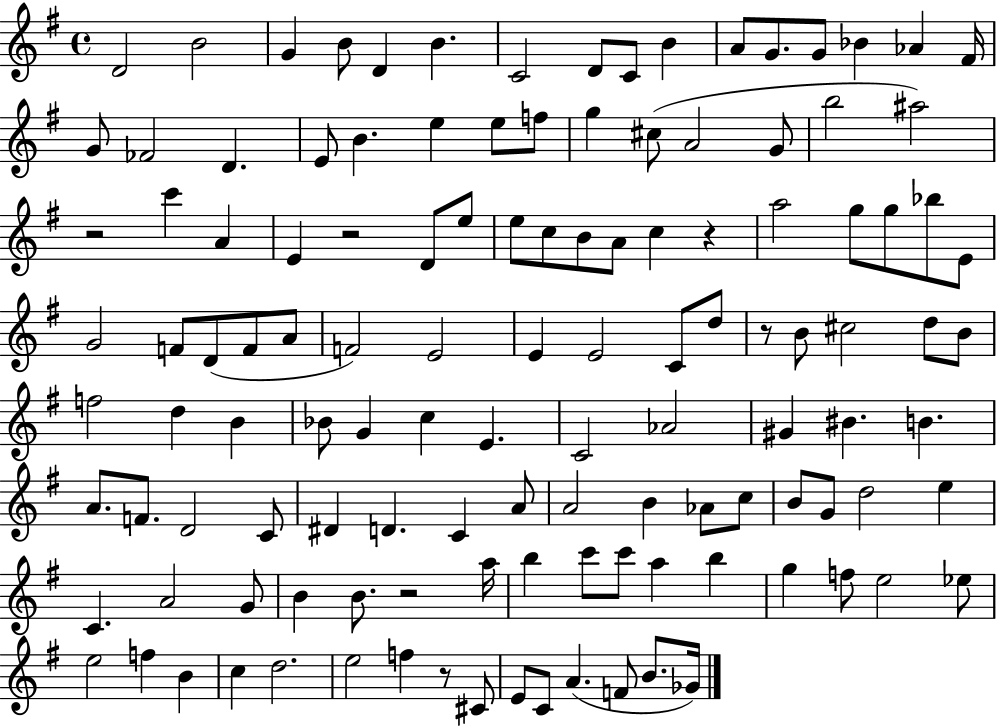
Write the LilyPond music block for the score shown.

{
  \clef treble
  \time 4/4
  \defaultTimeSignature
  \key g \major
  d'2 b'2 | g'4 b'8 d'4 b'4. | c'2 d'8 c'8 b'4 | a'8 g'8. g'8 bes'4 aes'4 fis'16 | \break g'8 fes'2 d'4. | e'8 b'4. e''4 e''8 f''8 | g''4 cis''8( a'2 g'8 | b''2 ais''2) | \break r2 c'''4 a'4 | e'4 r2 d'8 e''8 | e''8 c''8 b'8 a'8 c''4 r4 | a''2 g''8 g''8 bes''8 e'8 | \break g'2 f'8 d'8( f'8 a'8 | f'2) e'2 | e'4 e'2 c'8 d''8 | r8 b'8 cis''2 d''8 b'8 | \break f''2 d''4 b'4 | bes'8 g'4 c''4 e'4. | c'2 aes'2 | gis'4 bis'4. b'4. | \break a'8. f'8. d'2 c'8 | dis'4 d'4. c'4 a'8 | a'2 b'4 aes'8 c''8 | b'8 g'8 d''2 e''4 | \break c'4. a'2 g'8 | b'4 b'8. r2 a''16 | b''4 c'''8 c'''8 a''4 b''4 | g''4 f''8 e''2 ees''8 | \break e''2 f''4 b'4 | c''4 d''2. | e''2 f''4 r8 cis'8 | e'8 c'8 a'4.( f'8 b'8. ges'16) | \break \bar "|."
}